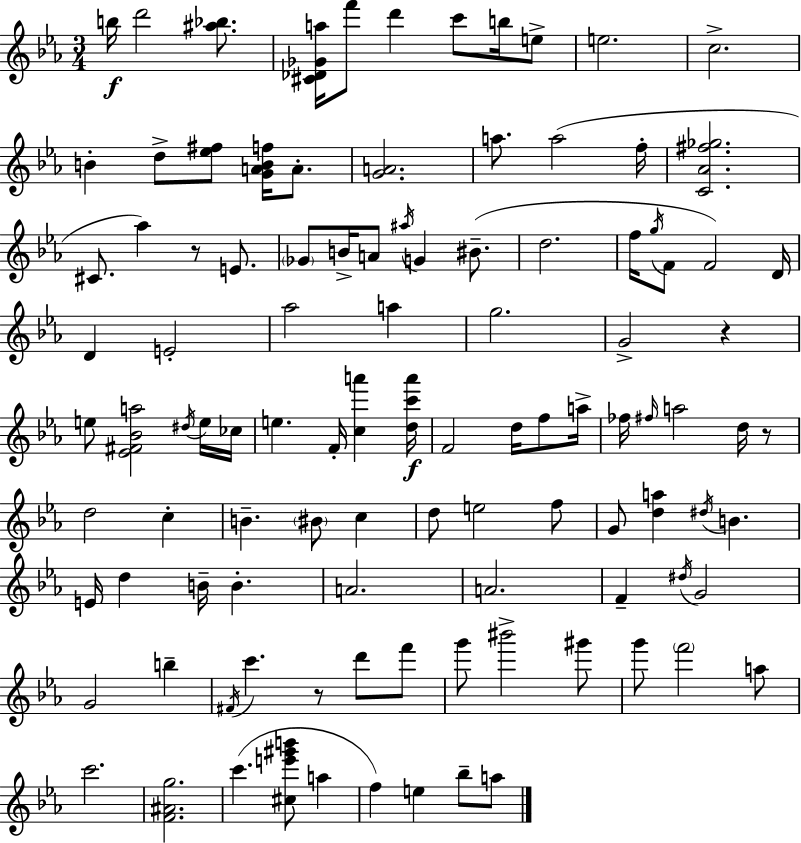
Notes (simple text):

B5/s D6/h [A#5,Bb5]/e. [C#4,Db4,Gb4,A5]/s F6/e D6/q C6/e B5/s E5/e E5/h. C5/h. B4/q D5/e [Eb5,F#5]/e [G4,A4,B4,F5]/s A4/e. [G4,A4]/h. A5/e. A5/h F5/s [C4,Ab4,F#5,Gb5]/h. C#4/e. Ab5/q R/e E4/e. Gb4/e B4/s A4/e {A#5/s} G4/q B#4/e. D5/h. F5/s {G5/s} F4/e F4/h D4/s D4/q E4/h Ab5/h A5/q G5/h. G4/h R/q E5/e [Eb4,F#4,Bb4,A5]/h {D#5/s} E5/s Cb5/s E5/q. F4/s [C5,A6]/q [D5,C6,A6]/s F4/h D5/s F5/e A5/s Fb5/s {F#5/s} A5/h D5/s R/e D5/h C5/q B4/q. B#4/e C5/q D5/e E5/h F5/e G4/e [D5,A5]/q {D#5/s} B4/q. E4/s D5/q B4/s B4/q. A4/h. A4/h. F4/q {D#5/s} G4/h G4/h B5/q {F#4/s} C6/q. R/e D6/e F6/e G6/e B#6/h G#6/e G6/e F6/h A5/e C6/h. [F4,A#4,G5]/h. C6/q. [C#5,E6,G#6,B6]/e A5/q F5/q E5/q Bb5/e A5/e